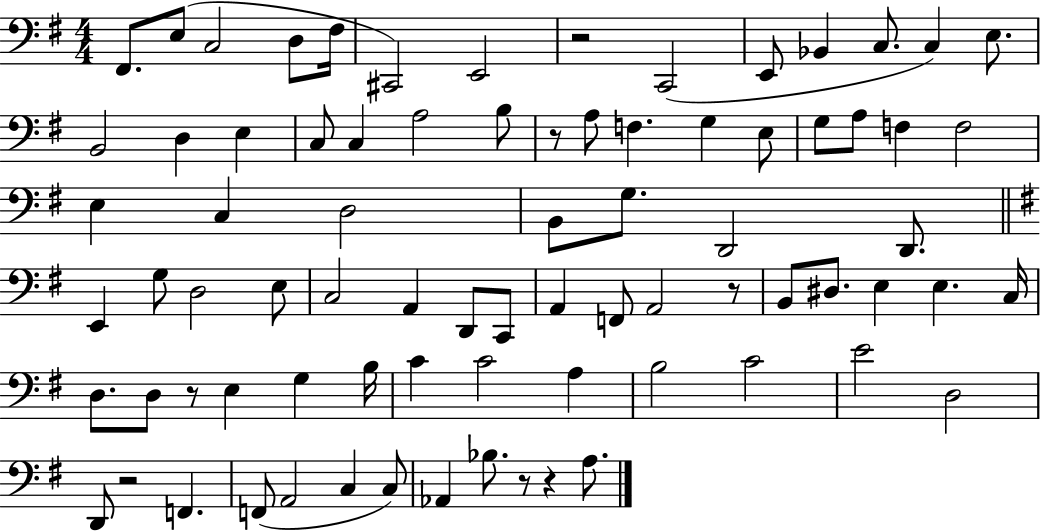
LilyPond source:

{
  \clef bass
  \numericTimeSignature
  \time 4/4
  \key g \major
  fis,8. e8( c2 d8 fis16 | cis,2) e,2 | r2 c,2( | e,8 bes,4 c8. c4) e8. | \break b,2 d4 e4 | c8 c4 a2 b8 | r8 a8 f4. g4 e8 | g8 a8 f4 f2 | \break e4 c4 d2 | b,8 g8. d,2 d,8. | \bar "||" \break \key e \minor e,4 g8 d2 e8 | c2 a,4 d,8 c,8 | a,4 f,8 a,2 r8 | b,8 dis8. e4 e4. c16 | \break d8. d8 r8 e4 g4 b16 | c'4 c'2 a4 | b2 c'2 | e'2 d2 | \break d,8 r2 f,4. | f,8( a,2 c4 c8) | aes,4 bes8. r8 r4 a8. | \bar "|."
}